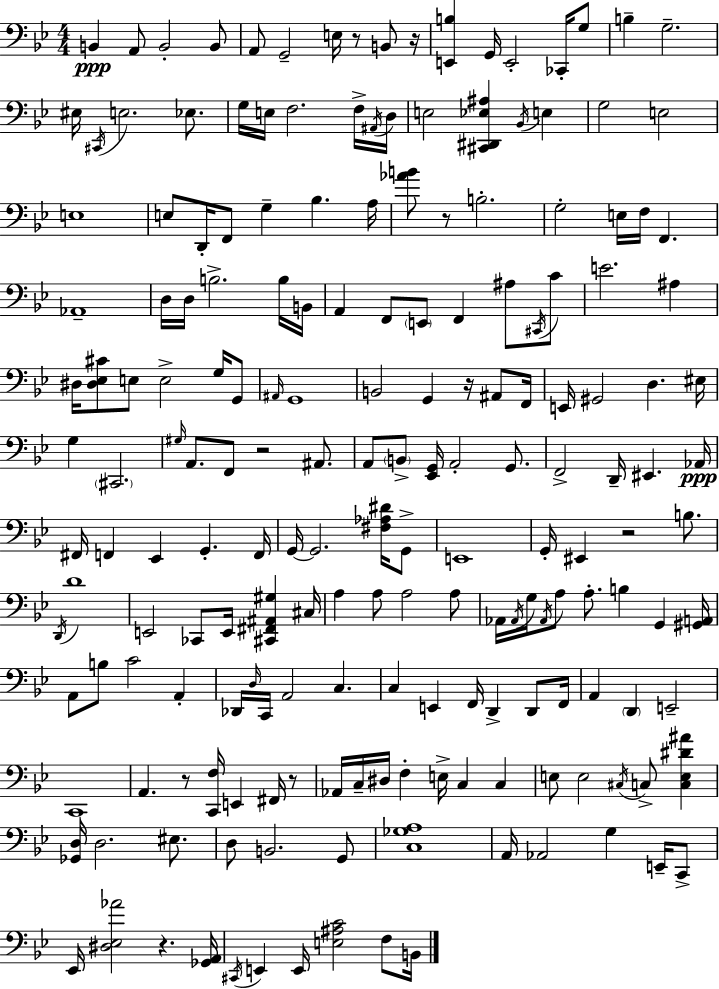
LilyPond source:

{
  \clef bass
  \numericTimeSignature
  \time 4/4
  \key bes \major
  b,4\ppp a,8 b,2-. b,8 | a,8 g,2-- e16 r8 b,8 r16 | <e, b>4 g,16 e,2-. ces,16-. g8 | b4-- g2.-- | \break eis16 \acciaccatura { cis,16 } e2. ees8. | g16 e16 f2. f16-> \acciaccatura { ais,16 } d16 | e2 <cis, dis, ees ais>4 \acciaccatura { bes,16 } e4 | g2 e2 | \break e1 | e8 d,16-. f,8 g4-- bes4. a16 | <aes' b'>8 r8 b2.-. | g2-. e16 f16 f,4. | \break aes,1-- | d16 d16 b2.-> b16 b,16 | a,4 f,8 \parenthesize e,8 f,4 ais8 \acciaccatura { cis,16 } c'8 | e'2. ais4 | \break dis16 <dis ees cis'>8 e8 e2-> g16 g,8 | \grace { ais,16 } g,1 | b,2 g,4 r16 ais,8 f,16 | e,16 gis,2 d4. eis16 | \break g4 \parenthesize cis,2. | \grace { gis16 } a,8. f,8 r2 ais,8. | a,8 \parenthesize b,8-> <ees, g,>16 a,2-. g,8. | f,2-> d,16-- eis,4. aes,16\ppp | \break fis,16 f,4 ees,4 g,4.-. f,16 | g,16~ g,2. <fis aes dis'>16 g,8-> | e,1 | g,16-. eis,4 r2 b8. | \break \acciaccatura { d,16 } d'1 | e,2 ces,8 e,16 <cis, fis, ais, gis>4 cis16 | a4 a8 a2 a8 | aes,16 \acciaccatura { aes,16 } g16 \acciaccatura { aes,16 } a8 a8.-. b4 g,4 <gis, a,>16 | \break a,8 b8 c'2 a,4-. | des,16 \grace { d16 } c,16 a,2 c4. | c4 e,4 f,16 d,4-> d,8 f,16 | a,4 \parenthesize d,4 e,2-- | \break c,1 | a,4. r8 <c, f>16 e,4 fis,16 r8 | aes,16 c16-- dis16 f4-. e16-> c4 c4 | e8 e2 \acciaccatura { cis16 } c8-> <c e dis' ais'>4 | \break <ges, d>16 d2. eis8. | d8 b,2. g,8 | <c ges a>1 | a,16 aes,2 g4 e,16-- c,8-> | \break ees,16 <dis ees aes'>2 r4. <ges, a,>16 | \acciaccatura { cis,16 } e,4 e,16 <e ais c'>2 f8 b,16 | \bar "|."
}